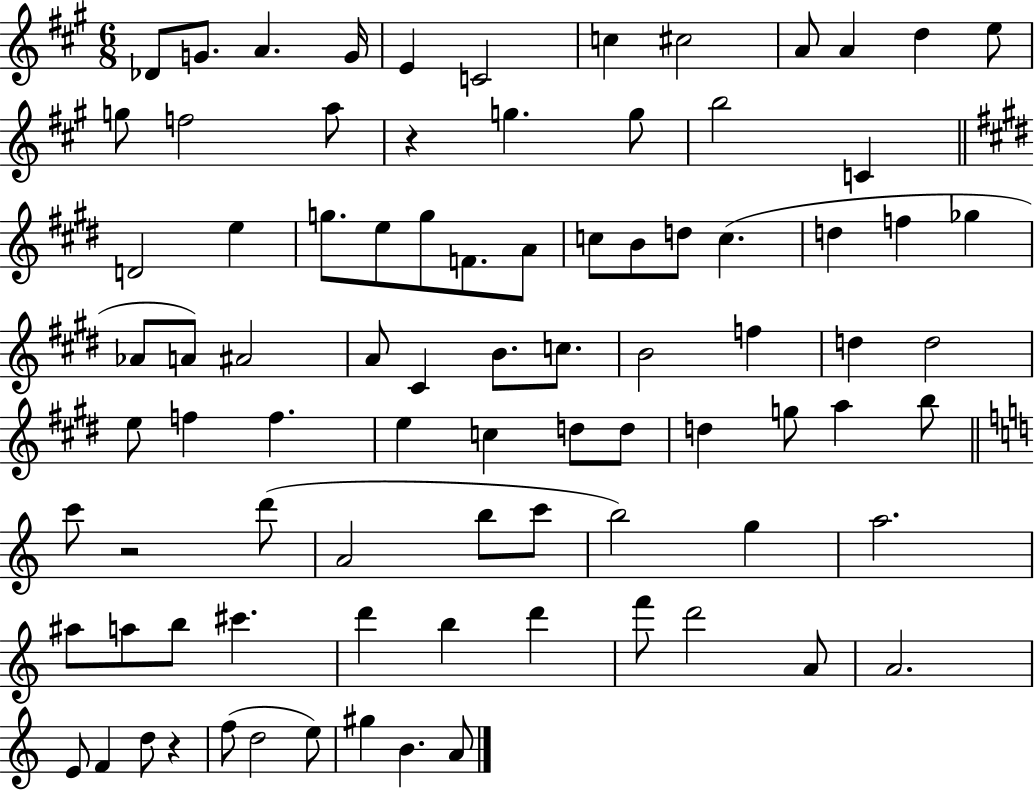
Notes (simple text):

Db4/e G4/e. A4/q. G4/s E4/q C4/h C5/q C#5/h A4/e A4/q D5/q E5/e G5/e F5/h A5/e R/q G5/q. G5/e B5/h C4/q D4/h E5/q G5/e. E5/e G5/e F4/e. A4/e C5/e B4/e D5/e C5/q. D5/q F5/q Gb5/q Ab4/e A4/e A#4/h A4/e C#4/q B4/e. C5/e. B4/h F5/q D5/q D5/h E5/e F5/q F5/q. E5/q C5/q D5/e D5/e D5/q G5/e A5/q B5/e C6/e R/h D6/e A4/h B5/e C6/e B5/h G5/q A5/h. A#5/e A5/e B5/e C#6/q. D6/q B5/q D6/q F6/e D6/h A4/e A4/h. E4/e F4/q D5/e R/q F5/e D5/h E5/e G#5/q B4/q. A4/e